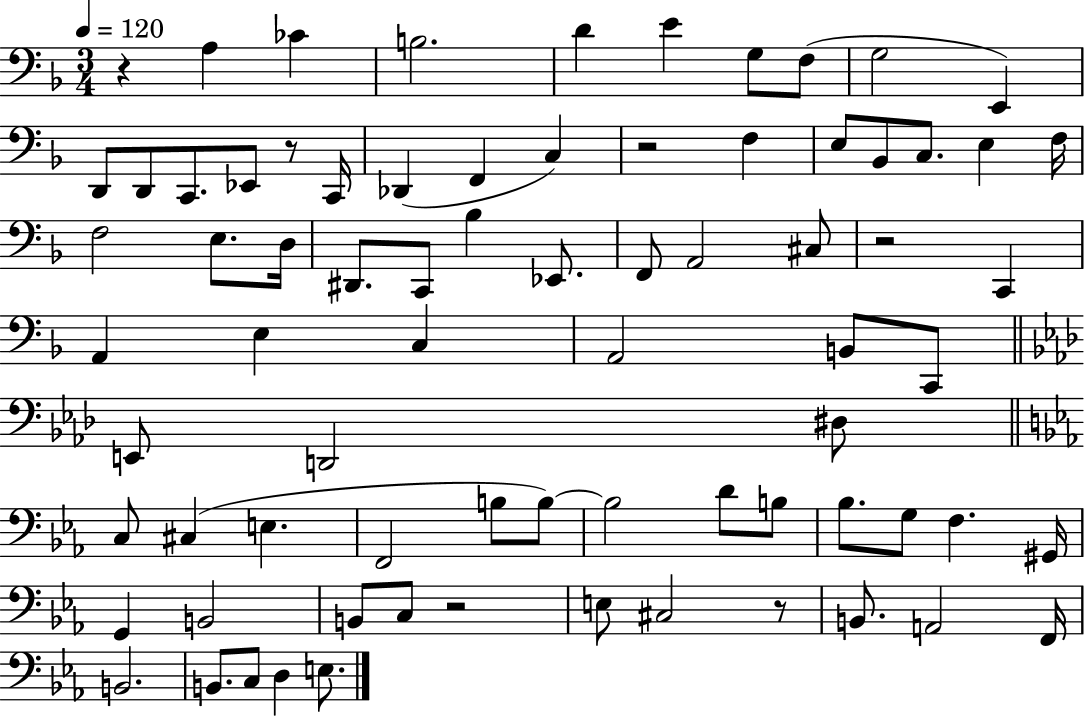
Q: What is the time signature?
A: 3/4